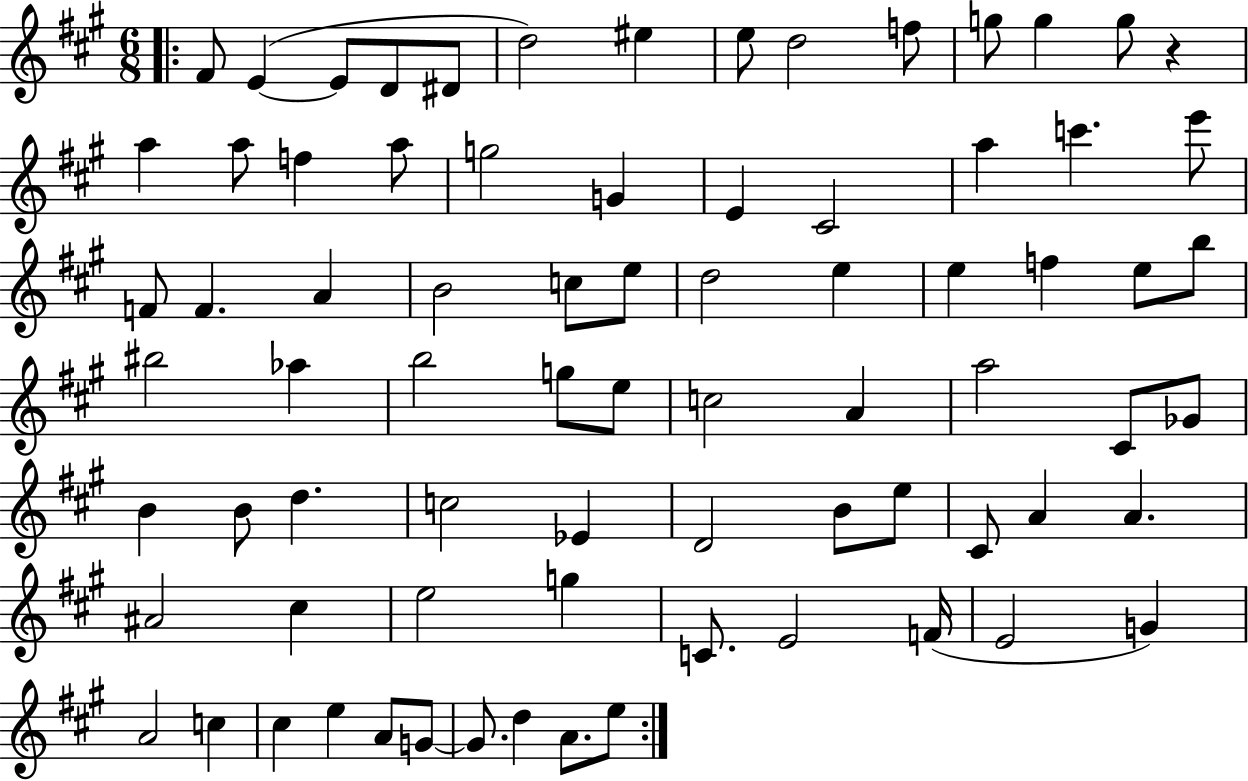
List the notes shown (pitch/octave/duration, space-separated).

F#4/e E4/q E4/e D4/e D#4/e D5/h E#5/q E5/e D5/h F5/e G5/e G5/q G5/e R/q A5/q A5/e F5/q A5/e G5/h G4/q E4/q C#4/h A5/q C6/q. E6/e F4/e F4/q. A4/q B4/h C5/e E5/e D5/h E5/q E5/q F5/q E5/e B5/e B#5/h Ab5/q B5/h G5/e E5/e C5/h A4/q A5/h C#4/e Gb4/e B4/q B4/e D5/q. C5/h Eb4/q D4/h B4/e E5/e C#4/e A4/q A4/q. A#4/h C#5/q E5/h G5/q C4/e. E4/h F4/s E4/h G4/q A4/h C5/q C#5/q E5/q A4/e G4/e G4/e. D5/q A4/e. E5/e